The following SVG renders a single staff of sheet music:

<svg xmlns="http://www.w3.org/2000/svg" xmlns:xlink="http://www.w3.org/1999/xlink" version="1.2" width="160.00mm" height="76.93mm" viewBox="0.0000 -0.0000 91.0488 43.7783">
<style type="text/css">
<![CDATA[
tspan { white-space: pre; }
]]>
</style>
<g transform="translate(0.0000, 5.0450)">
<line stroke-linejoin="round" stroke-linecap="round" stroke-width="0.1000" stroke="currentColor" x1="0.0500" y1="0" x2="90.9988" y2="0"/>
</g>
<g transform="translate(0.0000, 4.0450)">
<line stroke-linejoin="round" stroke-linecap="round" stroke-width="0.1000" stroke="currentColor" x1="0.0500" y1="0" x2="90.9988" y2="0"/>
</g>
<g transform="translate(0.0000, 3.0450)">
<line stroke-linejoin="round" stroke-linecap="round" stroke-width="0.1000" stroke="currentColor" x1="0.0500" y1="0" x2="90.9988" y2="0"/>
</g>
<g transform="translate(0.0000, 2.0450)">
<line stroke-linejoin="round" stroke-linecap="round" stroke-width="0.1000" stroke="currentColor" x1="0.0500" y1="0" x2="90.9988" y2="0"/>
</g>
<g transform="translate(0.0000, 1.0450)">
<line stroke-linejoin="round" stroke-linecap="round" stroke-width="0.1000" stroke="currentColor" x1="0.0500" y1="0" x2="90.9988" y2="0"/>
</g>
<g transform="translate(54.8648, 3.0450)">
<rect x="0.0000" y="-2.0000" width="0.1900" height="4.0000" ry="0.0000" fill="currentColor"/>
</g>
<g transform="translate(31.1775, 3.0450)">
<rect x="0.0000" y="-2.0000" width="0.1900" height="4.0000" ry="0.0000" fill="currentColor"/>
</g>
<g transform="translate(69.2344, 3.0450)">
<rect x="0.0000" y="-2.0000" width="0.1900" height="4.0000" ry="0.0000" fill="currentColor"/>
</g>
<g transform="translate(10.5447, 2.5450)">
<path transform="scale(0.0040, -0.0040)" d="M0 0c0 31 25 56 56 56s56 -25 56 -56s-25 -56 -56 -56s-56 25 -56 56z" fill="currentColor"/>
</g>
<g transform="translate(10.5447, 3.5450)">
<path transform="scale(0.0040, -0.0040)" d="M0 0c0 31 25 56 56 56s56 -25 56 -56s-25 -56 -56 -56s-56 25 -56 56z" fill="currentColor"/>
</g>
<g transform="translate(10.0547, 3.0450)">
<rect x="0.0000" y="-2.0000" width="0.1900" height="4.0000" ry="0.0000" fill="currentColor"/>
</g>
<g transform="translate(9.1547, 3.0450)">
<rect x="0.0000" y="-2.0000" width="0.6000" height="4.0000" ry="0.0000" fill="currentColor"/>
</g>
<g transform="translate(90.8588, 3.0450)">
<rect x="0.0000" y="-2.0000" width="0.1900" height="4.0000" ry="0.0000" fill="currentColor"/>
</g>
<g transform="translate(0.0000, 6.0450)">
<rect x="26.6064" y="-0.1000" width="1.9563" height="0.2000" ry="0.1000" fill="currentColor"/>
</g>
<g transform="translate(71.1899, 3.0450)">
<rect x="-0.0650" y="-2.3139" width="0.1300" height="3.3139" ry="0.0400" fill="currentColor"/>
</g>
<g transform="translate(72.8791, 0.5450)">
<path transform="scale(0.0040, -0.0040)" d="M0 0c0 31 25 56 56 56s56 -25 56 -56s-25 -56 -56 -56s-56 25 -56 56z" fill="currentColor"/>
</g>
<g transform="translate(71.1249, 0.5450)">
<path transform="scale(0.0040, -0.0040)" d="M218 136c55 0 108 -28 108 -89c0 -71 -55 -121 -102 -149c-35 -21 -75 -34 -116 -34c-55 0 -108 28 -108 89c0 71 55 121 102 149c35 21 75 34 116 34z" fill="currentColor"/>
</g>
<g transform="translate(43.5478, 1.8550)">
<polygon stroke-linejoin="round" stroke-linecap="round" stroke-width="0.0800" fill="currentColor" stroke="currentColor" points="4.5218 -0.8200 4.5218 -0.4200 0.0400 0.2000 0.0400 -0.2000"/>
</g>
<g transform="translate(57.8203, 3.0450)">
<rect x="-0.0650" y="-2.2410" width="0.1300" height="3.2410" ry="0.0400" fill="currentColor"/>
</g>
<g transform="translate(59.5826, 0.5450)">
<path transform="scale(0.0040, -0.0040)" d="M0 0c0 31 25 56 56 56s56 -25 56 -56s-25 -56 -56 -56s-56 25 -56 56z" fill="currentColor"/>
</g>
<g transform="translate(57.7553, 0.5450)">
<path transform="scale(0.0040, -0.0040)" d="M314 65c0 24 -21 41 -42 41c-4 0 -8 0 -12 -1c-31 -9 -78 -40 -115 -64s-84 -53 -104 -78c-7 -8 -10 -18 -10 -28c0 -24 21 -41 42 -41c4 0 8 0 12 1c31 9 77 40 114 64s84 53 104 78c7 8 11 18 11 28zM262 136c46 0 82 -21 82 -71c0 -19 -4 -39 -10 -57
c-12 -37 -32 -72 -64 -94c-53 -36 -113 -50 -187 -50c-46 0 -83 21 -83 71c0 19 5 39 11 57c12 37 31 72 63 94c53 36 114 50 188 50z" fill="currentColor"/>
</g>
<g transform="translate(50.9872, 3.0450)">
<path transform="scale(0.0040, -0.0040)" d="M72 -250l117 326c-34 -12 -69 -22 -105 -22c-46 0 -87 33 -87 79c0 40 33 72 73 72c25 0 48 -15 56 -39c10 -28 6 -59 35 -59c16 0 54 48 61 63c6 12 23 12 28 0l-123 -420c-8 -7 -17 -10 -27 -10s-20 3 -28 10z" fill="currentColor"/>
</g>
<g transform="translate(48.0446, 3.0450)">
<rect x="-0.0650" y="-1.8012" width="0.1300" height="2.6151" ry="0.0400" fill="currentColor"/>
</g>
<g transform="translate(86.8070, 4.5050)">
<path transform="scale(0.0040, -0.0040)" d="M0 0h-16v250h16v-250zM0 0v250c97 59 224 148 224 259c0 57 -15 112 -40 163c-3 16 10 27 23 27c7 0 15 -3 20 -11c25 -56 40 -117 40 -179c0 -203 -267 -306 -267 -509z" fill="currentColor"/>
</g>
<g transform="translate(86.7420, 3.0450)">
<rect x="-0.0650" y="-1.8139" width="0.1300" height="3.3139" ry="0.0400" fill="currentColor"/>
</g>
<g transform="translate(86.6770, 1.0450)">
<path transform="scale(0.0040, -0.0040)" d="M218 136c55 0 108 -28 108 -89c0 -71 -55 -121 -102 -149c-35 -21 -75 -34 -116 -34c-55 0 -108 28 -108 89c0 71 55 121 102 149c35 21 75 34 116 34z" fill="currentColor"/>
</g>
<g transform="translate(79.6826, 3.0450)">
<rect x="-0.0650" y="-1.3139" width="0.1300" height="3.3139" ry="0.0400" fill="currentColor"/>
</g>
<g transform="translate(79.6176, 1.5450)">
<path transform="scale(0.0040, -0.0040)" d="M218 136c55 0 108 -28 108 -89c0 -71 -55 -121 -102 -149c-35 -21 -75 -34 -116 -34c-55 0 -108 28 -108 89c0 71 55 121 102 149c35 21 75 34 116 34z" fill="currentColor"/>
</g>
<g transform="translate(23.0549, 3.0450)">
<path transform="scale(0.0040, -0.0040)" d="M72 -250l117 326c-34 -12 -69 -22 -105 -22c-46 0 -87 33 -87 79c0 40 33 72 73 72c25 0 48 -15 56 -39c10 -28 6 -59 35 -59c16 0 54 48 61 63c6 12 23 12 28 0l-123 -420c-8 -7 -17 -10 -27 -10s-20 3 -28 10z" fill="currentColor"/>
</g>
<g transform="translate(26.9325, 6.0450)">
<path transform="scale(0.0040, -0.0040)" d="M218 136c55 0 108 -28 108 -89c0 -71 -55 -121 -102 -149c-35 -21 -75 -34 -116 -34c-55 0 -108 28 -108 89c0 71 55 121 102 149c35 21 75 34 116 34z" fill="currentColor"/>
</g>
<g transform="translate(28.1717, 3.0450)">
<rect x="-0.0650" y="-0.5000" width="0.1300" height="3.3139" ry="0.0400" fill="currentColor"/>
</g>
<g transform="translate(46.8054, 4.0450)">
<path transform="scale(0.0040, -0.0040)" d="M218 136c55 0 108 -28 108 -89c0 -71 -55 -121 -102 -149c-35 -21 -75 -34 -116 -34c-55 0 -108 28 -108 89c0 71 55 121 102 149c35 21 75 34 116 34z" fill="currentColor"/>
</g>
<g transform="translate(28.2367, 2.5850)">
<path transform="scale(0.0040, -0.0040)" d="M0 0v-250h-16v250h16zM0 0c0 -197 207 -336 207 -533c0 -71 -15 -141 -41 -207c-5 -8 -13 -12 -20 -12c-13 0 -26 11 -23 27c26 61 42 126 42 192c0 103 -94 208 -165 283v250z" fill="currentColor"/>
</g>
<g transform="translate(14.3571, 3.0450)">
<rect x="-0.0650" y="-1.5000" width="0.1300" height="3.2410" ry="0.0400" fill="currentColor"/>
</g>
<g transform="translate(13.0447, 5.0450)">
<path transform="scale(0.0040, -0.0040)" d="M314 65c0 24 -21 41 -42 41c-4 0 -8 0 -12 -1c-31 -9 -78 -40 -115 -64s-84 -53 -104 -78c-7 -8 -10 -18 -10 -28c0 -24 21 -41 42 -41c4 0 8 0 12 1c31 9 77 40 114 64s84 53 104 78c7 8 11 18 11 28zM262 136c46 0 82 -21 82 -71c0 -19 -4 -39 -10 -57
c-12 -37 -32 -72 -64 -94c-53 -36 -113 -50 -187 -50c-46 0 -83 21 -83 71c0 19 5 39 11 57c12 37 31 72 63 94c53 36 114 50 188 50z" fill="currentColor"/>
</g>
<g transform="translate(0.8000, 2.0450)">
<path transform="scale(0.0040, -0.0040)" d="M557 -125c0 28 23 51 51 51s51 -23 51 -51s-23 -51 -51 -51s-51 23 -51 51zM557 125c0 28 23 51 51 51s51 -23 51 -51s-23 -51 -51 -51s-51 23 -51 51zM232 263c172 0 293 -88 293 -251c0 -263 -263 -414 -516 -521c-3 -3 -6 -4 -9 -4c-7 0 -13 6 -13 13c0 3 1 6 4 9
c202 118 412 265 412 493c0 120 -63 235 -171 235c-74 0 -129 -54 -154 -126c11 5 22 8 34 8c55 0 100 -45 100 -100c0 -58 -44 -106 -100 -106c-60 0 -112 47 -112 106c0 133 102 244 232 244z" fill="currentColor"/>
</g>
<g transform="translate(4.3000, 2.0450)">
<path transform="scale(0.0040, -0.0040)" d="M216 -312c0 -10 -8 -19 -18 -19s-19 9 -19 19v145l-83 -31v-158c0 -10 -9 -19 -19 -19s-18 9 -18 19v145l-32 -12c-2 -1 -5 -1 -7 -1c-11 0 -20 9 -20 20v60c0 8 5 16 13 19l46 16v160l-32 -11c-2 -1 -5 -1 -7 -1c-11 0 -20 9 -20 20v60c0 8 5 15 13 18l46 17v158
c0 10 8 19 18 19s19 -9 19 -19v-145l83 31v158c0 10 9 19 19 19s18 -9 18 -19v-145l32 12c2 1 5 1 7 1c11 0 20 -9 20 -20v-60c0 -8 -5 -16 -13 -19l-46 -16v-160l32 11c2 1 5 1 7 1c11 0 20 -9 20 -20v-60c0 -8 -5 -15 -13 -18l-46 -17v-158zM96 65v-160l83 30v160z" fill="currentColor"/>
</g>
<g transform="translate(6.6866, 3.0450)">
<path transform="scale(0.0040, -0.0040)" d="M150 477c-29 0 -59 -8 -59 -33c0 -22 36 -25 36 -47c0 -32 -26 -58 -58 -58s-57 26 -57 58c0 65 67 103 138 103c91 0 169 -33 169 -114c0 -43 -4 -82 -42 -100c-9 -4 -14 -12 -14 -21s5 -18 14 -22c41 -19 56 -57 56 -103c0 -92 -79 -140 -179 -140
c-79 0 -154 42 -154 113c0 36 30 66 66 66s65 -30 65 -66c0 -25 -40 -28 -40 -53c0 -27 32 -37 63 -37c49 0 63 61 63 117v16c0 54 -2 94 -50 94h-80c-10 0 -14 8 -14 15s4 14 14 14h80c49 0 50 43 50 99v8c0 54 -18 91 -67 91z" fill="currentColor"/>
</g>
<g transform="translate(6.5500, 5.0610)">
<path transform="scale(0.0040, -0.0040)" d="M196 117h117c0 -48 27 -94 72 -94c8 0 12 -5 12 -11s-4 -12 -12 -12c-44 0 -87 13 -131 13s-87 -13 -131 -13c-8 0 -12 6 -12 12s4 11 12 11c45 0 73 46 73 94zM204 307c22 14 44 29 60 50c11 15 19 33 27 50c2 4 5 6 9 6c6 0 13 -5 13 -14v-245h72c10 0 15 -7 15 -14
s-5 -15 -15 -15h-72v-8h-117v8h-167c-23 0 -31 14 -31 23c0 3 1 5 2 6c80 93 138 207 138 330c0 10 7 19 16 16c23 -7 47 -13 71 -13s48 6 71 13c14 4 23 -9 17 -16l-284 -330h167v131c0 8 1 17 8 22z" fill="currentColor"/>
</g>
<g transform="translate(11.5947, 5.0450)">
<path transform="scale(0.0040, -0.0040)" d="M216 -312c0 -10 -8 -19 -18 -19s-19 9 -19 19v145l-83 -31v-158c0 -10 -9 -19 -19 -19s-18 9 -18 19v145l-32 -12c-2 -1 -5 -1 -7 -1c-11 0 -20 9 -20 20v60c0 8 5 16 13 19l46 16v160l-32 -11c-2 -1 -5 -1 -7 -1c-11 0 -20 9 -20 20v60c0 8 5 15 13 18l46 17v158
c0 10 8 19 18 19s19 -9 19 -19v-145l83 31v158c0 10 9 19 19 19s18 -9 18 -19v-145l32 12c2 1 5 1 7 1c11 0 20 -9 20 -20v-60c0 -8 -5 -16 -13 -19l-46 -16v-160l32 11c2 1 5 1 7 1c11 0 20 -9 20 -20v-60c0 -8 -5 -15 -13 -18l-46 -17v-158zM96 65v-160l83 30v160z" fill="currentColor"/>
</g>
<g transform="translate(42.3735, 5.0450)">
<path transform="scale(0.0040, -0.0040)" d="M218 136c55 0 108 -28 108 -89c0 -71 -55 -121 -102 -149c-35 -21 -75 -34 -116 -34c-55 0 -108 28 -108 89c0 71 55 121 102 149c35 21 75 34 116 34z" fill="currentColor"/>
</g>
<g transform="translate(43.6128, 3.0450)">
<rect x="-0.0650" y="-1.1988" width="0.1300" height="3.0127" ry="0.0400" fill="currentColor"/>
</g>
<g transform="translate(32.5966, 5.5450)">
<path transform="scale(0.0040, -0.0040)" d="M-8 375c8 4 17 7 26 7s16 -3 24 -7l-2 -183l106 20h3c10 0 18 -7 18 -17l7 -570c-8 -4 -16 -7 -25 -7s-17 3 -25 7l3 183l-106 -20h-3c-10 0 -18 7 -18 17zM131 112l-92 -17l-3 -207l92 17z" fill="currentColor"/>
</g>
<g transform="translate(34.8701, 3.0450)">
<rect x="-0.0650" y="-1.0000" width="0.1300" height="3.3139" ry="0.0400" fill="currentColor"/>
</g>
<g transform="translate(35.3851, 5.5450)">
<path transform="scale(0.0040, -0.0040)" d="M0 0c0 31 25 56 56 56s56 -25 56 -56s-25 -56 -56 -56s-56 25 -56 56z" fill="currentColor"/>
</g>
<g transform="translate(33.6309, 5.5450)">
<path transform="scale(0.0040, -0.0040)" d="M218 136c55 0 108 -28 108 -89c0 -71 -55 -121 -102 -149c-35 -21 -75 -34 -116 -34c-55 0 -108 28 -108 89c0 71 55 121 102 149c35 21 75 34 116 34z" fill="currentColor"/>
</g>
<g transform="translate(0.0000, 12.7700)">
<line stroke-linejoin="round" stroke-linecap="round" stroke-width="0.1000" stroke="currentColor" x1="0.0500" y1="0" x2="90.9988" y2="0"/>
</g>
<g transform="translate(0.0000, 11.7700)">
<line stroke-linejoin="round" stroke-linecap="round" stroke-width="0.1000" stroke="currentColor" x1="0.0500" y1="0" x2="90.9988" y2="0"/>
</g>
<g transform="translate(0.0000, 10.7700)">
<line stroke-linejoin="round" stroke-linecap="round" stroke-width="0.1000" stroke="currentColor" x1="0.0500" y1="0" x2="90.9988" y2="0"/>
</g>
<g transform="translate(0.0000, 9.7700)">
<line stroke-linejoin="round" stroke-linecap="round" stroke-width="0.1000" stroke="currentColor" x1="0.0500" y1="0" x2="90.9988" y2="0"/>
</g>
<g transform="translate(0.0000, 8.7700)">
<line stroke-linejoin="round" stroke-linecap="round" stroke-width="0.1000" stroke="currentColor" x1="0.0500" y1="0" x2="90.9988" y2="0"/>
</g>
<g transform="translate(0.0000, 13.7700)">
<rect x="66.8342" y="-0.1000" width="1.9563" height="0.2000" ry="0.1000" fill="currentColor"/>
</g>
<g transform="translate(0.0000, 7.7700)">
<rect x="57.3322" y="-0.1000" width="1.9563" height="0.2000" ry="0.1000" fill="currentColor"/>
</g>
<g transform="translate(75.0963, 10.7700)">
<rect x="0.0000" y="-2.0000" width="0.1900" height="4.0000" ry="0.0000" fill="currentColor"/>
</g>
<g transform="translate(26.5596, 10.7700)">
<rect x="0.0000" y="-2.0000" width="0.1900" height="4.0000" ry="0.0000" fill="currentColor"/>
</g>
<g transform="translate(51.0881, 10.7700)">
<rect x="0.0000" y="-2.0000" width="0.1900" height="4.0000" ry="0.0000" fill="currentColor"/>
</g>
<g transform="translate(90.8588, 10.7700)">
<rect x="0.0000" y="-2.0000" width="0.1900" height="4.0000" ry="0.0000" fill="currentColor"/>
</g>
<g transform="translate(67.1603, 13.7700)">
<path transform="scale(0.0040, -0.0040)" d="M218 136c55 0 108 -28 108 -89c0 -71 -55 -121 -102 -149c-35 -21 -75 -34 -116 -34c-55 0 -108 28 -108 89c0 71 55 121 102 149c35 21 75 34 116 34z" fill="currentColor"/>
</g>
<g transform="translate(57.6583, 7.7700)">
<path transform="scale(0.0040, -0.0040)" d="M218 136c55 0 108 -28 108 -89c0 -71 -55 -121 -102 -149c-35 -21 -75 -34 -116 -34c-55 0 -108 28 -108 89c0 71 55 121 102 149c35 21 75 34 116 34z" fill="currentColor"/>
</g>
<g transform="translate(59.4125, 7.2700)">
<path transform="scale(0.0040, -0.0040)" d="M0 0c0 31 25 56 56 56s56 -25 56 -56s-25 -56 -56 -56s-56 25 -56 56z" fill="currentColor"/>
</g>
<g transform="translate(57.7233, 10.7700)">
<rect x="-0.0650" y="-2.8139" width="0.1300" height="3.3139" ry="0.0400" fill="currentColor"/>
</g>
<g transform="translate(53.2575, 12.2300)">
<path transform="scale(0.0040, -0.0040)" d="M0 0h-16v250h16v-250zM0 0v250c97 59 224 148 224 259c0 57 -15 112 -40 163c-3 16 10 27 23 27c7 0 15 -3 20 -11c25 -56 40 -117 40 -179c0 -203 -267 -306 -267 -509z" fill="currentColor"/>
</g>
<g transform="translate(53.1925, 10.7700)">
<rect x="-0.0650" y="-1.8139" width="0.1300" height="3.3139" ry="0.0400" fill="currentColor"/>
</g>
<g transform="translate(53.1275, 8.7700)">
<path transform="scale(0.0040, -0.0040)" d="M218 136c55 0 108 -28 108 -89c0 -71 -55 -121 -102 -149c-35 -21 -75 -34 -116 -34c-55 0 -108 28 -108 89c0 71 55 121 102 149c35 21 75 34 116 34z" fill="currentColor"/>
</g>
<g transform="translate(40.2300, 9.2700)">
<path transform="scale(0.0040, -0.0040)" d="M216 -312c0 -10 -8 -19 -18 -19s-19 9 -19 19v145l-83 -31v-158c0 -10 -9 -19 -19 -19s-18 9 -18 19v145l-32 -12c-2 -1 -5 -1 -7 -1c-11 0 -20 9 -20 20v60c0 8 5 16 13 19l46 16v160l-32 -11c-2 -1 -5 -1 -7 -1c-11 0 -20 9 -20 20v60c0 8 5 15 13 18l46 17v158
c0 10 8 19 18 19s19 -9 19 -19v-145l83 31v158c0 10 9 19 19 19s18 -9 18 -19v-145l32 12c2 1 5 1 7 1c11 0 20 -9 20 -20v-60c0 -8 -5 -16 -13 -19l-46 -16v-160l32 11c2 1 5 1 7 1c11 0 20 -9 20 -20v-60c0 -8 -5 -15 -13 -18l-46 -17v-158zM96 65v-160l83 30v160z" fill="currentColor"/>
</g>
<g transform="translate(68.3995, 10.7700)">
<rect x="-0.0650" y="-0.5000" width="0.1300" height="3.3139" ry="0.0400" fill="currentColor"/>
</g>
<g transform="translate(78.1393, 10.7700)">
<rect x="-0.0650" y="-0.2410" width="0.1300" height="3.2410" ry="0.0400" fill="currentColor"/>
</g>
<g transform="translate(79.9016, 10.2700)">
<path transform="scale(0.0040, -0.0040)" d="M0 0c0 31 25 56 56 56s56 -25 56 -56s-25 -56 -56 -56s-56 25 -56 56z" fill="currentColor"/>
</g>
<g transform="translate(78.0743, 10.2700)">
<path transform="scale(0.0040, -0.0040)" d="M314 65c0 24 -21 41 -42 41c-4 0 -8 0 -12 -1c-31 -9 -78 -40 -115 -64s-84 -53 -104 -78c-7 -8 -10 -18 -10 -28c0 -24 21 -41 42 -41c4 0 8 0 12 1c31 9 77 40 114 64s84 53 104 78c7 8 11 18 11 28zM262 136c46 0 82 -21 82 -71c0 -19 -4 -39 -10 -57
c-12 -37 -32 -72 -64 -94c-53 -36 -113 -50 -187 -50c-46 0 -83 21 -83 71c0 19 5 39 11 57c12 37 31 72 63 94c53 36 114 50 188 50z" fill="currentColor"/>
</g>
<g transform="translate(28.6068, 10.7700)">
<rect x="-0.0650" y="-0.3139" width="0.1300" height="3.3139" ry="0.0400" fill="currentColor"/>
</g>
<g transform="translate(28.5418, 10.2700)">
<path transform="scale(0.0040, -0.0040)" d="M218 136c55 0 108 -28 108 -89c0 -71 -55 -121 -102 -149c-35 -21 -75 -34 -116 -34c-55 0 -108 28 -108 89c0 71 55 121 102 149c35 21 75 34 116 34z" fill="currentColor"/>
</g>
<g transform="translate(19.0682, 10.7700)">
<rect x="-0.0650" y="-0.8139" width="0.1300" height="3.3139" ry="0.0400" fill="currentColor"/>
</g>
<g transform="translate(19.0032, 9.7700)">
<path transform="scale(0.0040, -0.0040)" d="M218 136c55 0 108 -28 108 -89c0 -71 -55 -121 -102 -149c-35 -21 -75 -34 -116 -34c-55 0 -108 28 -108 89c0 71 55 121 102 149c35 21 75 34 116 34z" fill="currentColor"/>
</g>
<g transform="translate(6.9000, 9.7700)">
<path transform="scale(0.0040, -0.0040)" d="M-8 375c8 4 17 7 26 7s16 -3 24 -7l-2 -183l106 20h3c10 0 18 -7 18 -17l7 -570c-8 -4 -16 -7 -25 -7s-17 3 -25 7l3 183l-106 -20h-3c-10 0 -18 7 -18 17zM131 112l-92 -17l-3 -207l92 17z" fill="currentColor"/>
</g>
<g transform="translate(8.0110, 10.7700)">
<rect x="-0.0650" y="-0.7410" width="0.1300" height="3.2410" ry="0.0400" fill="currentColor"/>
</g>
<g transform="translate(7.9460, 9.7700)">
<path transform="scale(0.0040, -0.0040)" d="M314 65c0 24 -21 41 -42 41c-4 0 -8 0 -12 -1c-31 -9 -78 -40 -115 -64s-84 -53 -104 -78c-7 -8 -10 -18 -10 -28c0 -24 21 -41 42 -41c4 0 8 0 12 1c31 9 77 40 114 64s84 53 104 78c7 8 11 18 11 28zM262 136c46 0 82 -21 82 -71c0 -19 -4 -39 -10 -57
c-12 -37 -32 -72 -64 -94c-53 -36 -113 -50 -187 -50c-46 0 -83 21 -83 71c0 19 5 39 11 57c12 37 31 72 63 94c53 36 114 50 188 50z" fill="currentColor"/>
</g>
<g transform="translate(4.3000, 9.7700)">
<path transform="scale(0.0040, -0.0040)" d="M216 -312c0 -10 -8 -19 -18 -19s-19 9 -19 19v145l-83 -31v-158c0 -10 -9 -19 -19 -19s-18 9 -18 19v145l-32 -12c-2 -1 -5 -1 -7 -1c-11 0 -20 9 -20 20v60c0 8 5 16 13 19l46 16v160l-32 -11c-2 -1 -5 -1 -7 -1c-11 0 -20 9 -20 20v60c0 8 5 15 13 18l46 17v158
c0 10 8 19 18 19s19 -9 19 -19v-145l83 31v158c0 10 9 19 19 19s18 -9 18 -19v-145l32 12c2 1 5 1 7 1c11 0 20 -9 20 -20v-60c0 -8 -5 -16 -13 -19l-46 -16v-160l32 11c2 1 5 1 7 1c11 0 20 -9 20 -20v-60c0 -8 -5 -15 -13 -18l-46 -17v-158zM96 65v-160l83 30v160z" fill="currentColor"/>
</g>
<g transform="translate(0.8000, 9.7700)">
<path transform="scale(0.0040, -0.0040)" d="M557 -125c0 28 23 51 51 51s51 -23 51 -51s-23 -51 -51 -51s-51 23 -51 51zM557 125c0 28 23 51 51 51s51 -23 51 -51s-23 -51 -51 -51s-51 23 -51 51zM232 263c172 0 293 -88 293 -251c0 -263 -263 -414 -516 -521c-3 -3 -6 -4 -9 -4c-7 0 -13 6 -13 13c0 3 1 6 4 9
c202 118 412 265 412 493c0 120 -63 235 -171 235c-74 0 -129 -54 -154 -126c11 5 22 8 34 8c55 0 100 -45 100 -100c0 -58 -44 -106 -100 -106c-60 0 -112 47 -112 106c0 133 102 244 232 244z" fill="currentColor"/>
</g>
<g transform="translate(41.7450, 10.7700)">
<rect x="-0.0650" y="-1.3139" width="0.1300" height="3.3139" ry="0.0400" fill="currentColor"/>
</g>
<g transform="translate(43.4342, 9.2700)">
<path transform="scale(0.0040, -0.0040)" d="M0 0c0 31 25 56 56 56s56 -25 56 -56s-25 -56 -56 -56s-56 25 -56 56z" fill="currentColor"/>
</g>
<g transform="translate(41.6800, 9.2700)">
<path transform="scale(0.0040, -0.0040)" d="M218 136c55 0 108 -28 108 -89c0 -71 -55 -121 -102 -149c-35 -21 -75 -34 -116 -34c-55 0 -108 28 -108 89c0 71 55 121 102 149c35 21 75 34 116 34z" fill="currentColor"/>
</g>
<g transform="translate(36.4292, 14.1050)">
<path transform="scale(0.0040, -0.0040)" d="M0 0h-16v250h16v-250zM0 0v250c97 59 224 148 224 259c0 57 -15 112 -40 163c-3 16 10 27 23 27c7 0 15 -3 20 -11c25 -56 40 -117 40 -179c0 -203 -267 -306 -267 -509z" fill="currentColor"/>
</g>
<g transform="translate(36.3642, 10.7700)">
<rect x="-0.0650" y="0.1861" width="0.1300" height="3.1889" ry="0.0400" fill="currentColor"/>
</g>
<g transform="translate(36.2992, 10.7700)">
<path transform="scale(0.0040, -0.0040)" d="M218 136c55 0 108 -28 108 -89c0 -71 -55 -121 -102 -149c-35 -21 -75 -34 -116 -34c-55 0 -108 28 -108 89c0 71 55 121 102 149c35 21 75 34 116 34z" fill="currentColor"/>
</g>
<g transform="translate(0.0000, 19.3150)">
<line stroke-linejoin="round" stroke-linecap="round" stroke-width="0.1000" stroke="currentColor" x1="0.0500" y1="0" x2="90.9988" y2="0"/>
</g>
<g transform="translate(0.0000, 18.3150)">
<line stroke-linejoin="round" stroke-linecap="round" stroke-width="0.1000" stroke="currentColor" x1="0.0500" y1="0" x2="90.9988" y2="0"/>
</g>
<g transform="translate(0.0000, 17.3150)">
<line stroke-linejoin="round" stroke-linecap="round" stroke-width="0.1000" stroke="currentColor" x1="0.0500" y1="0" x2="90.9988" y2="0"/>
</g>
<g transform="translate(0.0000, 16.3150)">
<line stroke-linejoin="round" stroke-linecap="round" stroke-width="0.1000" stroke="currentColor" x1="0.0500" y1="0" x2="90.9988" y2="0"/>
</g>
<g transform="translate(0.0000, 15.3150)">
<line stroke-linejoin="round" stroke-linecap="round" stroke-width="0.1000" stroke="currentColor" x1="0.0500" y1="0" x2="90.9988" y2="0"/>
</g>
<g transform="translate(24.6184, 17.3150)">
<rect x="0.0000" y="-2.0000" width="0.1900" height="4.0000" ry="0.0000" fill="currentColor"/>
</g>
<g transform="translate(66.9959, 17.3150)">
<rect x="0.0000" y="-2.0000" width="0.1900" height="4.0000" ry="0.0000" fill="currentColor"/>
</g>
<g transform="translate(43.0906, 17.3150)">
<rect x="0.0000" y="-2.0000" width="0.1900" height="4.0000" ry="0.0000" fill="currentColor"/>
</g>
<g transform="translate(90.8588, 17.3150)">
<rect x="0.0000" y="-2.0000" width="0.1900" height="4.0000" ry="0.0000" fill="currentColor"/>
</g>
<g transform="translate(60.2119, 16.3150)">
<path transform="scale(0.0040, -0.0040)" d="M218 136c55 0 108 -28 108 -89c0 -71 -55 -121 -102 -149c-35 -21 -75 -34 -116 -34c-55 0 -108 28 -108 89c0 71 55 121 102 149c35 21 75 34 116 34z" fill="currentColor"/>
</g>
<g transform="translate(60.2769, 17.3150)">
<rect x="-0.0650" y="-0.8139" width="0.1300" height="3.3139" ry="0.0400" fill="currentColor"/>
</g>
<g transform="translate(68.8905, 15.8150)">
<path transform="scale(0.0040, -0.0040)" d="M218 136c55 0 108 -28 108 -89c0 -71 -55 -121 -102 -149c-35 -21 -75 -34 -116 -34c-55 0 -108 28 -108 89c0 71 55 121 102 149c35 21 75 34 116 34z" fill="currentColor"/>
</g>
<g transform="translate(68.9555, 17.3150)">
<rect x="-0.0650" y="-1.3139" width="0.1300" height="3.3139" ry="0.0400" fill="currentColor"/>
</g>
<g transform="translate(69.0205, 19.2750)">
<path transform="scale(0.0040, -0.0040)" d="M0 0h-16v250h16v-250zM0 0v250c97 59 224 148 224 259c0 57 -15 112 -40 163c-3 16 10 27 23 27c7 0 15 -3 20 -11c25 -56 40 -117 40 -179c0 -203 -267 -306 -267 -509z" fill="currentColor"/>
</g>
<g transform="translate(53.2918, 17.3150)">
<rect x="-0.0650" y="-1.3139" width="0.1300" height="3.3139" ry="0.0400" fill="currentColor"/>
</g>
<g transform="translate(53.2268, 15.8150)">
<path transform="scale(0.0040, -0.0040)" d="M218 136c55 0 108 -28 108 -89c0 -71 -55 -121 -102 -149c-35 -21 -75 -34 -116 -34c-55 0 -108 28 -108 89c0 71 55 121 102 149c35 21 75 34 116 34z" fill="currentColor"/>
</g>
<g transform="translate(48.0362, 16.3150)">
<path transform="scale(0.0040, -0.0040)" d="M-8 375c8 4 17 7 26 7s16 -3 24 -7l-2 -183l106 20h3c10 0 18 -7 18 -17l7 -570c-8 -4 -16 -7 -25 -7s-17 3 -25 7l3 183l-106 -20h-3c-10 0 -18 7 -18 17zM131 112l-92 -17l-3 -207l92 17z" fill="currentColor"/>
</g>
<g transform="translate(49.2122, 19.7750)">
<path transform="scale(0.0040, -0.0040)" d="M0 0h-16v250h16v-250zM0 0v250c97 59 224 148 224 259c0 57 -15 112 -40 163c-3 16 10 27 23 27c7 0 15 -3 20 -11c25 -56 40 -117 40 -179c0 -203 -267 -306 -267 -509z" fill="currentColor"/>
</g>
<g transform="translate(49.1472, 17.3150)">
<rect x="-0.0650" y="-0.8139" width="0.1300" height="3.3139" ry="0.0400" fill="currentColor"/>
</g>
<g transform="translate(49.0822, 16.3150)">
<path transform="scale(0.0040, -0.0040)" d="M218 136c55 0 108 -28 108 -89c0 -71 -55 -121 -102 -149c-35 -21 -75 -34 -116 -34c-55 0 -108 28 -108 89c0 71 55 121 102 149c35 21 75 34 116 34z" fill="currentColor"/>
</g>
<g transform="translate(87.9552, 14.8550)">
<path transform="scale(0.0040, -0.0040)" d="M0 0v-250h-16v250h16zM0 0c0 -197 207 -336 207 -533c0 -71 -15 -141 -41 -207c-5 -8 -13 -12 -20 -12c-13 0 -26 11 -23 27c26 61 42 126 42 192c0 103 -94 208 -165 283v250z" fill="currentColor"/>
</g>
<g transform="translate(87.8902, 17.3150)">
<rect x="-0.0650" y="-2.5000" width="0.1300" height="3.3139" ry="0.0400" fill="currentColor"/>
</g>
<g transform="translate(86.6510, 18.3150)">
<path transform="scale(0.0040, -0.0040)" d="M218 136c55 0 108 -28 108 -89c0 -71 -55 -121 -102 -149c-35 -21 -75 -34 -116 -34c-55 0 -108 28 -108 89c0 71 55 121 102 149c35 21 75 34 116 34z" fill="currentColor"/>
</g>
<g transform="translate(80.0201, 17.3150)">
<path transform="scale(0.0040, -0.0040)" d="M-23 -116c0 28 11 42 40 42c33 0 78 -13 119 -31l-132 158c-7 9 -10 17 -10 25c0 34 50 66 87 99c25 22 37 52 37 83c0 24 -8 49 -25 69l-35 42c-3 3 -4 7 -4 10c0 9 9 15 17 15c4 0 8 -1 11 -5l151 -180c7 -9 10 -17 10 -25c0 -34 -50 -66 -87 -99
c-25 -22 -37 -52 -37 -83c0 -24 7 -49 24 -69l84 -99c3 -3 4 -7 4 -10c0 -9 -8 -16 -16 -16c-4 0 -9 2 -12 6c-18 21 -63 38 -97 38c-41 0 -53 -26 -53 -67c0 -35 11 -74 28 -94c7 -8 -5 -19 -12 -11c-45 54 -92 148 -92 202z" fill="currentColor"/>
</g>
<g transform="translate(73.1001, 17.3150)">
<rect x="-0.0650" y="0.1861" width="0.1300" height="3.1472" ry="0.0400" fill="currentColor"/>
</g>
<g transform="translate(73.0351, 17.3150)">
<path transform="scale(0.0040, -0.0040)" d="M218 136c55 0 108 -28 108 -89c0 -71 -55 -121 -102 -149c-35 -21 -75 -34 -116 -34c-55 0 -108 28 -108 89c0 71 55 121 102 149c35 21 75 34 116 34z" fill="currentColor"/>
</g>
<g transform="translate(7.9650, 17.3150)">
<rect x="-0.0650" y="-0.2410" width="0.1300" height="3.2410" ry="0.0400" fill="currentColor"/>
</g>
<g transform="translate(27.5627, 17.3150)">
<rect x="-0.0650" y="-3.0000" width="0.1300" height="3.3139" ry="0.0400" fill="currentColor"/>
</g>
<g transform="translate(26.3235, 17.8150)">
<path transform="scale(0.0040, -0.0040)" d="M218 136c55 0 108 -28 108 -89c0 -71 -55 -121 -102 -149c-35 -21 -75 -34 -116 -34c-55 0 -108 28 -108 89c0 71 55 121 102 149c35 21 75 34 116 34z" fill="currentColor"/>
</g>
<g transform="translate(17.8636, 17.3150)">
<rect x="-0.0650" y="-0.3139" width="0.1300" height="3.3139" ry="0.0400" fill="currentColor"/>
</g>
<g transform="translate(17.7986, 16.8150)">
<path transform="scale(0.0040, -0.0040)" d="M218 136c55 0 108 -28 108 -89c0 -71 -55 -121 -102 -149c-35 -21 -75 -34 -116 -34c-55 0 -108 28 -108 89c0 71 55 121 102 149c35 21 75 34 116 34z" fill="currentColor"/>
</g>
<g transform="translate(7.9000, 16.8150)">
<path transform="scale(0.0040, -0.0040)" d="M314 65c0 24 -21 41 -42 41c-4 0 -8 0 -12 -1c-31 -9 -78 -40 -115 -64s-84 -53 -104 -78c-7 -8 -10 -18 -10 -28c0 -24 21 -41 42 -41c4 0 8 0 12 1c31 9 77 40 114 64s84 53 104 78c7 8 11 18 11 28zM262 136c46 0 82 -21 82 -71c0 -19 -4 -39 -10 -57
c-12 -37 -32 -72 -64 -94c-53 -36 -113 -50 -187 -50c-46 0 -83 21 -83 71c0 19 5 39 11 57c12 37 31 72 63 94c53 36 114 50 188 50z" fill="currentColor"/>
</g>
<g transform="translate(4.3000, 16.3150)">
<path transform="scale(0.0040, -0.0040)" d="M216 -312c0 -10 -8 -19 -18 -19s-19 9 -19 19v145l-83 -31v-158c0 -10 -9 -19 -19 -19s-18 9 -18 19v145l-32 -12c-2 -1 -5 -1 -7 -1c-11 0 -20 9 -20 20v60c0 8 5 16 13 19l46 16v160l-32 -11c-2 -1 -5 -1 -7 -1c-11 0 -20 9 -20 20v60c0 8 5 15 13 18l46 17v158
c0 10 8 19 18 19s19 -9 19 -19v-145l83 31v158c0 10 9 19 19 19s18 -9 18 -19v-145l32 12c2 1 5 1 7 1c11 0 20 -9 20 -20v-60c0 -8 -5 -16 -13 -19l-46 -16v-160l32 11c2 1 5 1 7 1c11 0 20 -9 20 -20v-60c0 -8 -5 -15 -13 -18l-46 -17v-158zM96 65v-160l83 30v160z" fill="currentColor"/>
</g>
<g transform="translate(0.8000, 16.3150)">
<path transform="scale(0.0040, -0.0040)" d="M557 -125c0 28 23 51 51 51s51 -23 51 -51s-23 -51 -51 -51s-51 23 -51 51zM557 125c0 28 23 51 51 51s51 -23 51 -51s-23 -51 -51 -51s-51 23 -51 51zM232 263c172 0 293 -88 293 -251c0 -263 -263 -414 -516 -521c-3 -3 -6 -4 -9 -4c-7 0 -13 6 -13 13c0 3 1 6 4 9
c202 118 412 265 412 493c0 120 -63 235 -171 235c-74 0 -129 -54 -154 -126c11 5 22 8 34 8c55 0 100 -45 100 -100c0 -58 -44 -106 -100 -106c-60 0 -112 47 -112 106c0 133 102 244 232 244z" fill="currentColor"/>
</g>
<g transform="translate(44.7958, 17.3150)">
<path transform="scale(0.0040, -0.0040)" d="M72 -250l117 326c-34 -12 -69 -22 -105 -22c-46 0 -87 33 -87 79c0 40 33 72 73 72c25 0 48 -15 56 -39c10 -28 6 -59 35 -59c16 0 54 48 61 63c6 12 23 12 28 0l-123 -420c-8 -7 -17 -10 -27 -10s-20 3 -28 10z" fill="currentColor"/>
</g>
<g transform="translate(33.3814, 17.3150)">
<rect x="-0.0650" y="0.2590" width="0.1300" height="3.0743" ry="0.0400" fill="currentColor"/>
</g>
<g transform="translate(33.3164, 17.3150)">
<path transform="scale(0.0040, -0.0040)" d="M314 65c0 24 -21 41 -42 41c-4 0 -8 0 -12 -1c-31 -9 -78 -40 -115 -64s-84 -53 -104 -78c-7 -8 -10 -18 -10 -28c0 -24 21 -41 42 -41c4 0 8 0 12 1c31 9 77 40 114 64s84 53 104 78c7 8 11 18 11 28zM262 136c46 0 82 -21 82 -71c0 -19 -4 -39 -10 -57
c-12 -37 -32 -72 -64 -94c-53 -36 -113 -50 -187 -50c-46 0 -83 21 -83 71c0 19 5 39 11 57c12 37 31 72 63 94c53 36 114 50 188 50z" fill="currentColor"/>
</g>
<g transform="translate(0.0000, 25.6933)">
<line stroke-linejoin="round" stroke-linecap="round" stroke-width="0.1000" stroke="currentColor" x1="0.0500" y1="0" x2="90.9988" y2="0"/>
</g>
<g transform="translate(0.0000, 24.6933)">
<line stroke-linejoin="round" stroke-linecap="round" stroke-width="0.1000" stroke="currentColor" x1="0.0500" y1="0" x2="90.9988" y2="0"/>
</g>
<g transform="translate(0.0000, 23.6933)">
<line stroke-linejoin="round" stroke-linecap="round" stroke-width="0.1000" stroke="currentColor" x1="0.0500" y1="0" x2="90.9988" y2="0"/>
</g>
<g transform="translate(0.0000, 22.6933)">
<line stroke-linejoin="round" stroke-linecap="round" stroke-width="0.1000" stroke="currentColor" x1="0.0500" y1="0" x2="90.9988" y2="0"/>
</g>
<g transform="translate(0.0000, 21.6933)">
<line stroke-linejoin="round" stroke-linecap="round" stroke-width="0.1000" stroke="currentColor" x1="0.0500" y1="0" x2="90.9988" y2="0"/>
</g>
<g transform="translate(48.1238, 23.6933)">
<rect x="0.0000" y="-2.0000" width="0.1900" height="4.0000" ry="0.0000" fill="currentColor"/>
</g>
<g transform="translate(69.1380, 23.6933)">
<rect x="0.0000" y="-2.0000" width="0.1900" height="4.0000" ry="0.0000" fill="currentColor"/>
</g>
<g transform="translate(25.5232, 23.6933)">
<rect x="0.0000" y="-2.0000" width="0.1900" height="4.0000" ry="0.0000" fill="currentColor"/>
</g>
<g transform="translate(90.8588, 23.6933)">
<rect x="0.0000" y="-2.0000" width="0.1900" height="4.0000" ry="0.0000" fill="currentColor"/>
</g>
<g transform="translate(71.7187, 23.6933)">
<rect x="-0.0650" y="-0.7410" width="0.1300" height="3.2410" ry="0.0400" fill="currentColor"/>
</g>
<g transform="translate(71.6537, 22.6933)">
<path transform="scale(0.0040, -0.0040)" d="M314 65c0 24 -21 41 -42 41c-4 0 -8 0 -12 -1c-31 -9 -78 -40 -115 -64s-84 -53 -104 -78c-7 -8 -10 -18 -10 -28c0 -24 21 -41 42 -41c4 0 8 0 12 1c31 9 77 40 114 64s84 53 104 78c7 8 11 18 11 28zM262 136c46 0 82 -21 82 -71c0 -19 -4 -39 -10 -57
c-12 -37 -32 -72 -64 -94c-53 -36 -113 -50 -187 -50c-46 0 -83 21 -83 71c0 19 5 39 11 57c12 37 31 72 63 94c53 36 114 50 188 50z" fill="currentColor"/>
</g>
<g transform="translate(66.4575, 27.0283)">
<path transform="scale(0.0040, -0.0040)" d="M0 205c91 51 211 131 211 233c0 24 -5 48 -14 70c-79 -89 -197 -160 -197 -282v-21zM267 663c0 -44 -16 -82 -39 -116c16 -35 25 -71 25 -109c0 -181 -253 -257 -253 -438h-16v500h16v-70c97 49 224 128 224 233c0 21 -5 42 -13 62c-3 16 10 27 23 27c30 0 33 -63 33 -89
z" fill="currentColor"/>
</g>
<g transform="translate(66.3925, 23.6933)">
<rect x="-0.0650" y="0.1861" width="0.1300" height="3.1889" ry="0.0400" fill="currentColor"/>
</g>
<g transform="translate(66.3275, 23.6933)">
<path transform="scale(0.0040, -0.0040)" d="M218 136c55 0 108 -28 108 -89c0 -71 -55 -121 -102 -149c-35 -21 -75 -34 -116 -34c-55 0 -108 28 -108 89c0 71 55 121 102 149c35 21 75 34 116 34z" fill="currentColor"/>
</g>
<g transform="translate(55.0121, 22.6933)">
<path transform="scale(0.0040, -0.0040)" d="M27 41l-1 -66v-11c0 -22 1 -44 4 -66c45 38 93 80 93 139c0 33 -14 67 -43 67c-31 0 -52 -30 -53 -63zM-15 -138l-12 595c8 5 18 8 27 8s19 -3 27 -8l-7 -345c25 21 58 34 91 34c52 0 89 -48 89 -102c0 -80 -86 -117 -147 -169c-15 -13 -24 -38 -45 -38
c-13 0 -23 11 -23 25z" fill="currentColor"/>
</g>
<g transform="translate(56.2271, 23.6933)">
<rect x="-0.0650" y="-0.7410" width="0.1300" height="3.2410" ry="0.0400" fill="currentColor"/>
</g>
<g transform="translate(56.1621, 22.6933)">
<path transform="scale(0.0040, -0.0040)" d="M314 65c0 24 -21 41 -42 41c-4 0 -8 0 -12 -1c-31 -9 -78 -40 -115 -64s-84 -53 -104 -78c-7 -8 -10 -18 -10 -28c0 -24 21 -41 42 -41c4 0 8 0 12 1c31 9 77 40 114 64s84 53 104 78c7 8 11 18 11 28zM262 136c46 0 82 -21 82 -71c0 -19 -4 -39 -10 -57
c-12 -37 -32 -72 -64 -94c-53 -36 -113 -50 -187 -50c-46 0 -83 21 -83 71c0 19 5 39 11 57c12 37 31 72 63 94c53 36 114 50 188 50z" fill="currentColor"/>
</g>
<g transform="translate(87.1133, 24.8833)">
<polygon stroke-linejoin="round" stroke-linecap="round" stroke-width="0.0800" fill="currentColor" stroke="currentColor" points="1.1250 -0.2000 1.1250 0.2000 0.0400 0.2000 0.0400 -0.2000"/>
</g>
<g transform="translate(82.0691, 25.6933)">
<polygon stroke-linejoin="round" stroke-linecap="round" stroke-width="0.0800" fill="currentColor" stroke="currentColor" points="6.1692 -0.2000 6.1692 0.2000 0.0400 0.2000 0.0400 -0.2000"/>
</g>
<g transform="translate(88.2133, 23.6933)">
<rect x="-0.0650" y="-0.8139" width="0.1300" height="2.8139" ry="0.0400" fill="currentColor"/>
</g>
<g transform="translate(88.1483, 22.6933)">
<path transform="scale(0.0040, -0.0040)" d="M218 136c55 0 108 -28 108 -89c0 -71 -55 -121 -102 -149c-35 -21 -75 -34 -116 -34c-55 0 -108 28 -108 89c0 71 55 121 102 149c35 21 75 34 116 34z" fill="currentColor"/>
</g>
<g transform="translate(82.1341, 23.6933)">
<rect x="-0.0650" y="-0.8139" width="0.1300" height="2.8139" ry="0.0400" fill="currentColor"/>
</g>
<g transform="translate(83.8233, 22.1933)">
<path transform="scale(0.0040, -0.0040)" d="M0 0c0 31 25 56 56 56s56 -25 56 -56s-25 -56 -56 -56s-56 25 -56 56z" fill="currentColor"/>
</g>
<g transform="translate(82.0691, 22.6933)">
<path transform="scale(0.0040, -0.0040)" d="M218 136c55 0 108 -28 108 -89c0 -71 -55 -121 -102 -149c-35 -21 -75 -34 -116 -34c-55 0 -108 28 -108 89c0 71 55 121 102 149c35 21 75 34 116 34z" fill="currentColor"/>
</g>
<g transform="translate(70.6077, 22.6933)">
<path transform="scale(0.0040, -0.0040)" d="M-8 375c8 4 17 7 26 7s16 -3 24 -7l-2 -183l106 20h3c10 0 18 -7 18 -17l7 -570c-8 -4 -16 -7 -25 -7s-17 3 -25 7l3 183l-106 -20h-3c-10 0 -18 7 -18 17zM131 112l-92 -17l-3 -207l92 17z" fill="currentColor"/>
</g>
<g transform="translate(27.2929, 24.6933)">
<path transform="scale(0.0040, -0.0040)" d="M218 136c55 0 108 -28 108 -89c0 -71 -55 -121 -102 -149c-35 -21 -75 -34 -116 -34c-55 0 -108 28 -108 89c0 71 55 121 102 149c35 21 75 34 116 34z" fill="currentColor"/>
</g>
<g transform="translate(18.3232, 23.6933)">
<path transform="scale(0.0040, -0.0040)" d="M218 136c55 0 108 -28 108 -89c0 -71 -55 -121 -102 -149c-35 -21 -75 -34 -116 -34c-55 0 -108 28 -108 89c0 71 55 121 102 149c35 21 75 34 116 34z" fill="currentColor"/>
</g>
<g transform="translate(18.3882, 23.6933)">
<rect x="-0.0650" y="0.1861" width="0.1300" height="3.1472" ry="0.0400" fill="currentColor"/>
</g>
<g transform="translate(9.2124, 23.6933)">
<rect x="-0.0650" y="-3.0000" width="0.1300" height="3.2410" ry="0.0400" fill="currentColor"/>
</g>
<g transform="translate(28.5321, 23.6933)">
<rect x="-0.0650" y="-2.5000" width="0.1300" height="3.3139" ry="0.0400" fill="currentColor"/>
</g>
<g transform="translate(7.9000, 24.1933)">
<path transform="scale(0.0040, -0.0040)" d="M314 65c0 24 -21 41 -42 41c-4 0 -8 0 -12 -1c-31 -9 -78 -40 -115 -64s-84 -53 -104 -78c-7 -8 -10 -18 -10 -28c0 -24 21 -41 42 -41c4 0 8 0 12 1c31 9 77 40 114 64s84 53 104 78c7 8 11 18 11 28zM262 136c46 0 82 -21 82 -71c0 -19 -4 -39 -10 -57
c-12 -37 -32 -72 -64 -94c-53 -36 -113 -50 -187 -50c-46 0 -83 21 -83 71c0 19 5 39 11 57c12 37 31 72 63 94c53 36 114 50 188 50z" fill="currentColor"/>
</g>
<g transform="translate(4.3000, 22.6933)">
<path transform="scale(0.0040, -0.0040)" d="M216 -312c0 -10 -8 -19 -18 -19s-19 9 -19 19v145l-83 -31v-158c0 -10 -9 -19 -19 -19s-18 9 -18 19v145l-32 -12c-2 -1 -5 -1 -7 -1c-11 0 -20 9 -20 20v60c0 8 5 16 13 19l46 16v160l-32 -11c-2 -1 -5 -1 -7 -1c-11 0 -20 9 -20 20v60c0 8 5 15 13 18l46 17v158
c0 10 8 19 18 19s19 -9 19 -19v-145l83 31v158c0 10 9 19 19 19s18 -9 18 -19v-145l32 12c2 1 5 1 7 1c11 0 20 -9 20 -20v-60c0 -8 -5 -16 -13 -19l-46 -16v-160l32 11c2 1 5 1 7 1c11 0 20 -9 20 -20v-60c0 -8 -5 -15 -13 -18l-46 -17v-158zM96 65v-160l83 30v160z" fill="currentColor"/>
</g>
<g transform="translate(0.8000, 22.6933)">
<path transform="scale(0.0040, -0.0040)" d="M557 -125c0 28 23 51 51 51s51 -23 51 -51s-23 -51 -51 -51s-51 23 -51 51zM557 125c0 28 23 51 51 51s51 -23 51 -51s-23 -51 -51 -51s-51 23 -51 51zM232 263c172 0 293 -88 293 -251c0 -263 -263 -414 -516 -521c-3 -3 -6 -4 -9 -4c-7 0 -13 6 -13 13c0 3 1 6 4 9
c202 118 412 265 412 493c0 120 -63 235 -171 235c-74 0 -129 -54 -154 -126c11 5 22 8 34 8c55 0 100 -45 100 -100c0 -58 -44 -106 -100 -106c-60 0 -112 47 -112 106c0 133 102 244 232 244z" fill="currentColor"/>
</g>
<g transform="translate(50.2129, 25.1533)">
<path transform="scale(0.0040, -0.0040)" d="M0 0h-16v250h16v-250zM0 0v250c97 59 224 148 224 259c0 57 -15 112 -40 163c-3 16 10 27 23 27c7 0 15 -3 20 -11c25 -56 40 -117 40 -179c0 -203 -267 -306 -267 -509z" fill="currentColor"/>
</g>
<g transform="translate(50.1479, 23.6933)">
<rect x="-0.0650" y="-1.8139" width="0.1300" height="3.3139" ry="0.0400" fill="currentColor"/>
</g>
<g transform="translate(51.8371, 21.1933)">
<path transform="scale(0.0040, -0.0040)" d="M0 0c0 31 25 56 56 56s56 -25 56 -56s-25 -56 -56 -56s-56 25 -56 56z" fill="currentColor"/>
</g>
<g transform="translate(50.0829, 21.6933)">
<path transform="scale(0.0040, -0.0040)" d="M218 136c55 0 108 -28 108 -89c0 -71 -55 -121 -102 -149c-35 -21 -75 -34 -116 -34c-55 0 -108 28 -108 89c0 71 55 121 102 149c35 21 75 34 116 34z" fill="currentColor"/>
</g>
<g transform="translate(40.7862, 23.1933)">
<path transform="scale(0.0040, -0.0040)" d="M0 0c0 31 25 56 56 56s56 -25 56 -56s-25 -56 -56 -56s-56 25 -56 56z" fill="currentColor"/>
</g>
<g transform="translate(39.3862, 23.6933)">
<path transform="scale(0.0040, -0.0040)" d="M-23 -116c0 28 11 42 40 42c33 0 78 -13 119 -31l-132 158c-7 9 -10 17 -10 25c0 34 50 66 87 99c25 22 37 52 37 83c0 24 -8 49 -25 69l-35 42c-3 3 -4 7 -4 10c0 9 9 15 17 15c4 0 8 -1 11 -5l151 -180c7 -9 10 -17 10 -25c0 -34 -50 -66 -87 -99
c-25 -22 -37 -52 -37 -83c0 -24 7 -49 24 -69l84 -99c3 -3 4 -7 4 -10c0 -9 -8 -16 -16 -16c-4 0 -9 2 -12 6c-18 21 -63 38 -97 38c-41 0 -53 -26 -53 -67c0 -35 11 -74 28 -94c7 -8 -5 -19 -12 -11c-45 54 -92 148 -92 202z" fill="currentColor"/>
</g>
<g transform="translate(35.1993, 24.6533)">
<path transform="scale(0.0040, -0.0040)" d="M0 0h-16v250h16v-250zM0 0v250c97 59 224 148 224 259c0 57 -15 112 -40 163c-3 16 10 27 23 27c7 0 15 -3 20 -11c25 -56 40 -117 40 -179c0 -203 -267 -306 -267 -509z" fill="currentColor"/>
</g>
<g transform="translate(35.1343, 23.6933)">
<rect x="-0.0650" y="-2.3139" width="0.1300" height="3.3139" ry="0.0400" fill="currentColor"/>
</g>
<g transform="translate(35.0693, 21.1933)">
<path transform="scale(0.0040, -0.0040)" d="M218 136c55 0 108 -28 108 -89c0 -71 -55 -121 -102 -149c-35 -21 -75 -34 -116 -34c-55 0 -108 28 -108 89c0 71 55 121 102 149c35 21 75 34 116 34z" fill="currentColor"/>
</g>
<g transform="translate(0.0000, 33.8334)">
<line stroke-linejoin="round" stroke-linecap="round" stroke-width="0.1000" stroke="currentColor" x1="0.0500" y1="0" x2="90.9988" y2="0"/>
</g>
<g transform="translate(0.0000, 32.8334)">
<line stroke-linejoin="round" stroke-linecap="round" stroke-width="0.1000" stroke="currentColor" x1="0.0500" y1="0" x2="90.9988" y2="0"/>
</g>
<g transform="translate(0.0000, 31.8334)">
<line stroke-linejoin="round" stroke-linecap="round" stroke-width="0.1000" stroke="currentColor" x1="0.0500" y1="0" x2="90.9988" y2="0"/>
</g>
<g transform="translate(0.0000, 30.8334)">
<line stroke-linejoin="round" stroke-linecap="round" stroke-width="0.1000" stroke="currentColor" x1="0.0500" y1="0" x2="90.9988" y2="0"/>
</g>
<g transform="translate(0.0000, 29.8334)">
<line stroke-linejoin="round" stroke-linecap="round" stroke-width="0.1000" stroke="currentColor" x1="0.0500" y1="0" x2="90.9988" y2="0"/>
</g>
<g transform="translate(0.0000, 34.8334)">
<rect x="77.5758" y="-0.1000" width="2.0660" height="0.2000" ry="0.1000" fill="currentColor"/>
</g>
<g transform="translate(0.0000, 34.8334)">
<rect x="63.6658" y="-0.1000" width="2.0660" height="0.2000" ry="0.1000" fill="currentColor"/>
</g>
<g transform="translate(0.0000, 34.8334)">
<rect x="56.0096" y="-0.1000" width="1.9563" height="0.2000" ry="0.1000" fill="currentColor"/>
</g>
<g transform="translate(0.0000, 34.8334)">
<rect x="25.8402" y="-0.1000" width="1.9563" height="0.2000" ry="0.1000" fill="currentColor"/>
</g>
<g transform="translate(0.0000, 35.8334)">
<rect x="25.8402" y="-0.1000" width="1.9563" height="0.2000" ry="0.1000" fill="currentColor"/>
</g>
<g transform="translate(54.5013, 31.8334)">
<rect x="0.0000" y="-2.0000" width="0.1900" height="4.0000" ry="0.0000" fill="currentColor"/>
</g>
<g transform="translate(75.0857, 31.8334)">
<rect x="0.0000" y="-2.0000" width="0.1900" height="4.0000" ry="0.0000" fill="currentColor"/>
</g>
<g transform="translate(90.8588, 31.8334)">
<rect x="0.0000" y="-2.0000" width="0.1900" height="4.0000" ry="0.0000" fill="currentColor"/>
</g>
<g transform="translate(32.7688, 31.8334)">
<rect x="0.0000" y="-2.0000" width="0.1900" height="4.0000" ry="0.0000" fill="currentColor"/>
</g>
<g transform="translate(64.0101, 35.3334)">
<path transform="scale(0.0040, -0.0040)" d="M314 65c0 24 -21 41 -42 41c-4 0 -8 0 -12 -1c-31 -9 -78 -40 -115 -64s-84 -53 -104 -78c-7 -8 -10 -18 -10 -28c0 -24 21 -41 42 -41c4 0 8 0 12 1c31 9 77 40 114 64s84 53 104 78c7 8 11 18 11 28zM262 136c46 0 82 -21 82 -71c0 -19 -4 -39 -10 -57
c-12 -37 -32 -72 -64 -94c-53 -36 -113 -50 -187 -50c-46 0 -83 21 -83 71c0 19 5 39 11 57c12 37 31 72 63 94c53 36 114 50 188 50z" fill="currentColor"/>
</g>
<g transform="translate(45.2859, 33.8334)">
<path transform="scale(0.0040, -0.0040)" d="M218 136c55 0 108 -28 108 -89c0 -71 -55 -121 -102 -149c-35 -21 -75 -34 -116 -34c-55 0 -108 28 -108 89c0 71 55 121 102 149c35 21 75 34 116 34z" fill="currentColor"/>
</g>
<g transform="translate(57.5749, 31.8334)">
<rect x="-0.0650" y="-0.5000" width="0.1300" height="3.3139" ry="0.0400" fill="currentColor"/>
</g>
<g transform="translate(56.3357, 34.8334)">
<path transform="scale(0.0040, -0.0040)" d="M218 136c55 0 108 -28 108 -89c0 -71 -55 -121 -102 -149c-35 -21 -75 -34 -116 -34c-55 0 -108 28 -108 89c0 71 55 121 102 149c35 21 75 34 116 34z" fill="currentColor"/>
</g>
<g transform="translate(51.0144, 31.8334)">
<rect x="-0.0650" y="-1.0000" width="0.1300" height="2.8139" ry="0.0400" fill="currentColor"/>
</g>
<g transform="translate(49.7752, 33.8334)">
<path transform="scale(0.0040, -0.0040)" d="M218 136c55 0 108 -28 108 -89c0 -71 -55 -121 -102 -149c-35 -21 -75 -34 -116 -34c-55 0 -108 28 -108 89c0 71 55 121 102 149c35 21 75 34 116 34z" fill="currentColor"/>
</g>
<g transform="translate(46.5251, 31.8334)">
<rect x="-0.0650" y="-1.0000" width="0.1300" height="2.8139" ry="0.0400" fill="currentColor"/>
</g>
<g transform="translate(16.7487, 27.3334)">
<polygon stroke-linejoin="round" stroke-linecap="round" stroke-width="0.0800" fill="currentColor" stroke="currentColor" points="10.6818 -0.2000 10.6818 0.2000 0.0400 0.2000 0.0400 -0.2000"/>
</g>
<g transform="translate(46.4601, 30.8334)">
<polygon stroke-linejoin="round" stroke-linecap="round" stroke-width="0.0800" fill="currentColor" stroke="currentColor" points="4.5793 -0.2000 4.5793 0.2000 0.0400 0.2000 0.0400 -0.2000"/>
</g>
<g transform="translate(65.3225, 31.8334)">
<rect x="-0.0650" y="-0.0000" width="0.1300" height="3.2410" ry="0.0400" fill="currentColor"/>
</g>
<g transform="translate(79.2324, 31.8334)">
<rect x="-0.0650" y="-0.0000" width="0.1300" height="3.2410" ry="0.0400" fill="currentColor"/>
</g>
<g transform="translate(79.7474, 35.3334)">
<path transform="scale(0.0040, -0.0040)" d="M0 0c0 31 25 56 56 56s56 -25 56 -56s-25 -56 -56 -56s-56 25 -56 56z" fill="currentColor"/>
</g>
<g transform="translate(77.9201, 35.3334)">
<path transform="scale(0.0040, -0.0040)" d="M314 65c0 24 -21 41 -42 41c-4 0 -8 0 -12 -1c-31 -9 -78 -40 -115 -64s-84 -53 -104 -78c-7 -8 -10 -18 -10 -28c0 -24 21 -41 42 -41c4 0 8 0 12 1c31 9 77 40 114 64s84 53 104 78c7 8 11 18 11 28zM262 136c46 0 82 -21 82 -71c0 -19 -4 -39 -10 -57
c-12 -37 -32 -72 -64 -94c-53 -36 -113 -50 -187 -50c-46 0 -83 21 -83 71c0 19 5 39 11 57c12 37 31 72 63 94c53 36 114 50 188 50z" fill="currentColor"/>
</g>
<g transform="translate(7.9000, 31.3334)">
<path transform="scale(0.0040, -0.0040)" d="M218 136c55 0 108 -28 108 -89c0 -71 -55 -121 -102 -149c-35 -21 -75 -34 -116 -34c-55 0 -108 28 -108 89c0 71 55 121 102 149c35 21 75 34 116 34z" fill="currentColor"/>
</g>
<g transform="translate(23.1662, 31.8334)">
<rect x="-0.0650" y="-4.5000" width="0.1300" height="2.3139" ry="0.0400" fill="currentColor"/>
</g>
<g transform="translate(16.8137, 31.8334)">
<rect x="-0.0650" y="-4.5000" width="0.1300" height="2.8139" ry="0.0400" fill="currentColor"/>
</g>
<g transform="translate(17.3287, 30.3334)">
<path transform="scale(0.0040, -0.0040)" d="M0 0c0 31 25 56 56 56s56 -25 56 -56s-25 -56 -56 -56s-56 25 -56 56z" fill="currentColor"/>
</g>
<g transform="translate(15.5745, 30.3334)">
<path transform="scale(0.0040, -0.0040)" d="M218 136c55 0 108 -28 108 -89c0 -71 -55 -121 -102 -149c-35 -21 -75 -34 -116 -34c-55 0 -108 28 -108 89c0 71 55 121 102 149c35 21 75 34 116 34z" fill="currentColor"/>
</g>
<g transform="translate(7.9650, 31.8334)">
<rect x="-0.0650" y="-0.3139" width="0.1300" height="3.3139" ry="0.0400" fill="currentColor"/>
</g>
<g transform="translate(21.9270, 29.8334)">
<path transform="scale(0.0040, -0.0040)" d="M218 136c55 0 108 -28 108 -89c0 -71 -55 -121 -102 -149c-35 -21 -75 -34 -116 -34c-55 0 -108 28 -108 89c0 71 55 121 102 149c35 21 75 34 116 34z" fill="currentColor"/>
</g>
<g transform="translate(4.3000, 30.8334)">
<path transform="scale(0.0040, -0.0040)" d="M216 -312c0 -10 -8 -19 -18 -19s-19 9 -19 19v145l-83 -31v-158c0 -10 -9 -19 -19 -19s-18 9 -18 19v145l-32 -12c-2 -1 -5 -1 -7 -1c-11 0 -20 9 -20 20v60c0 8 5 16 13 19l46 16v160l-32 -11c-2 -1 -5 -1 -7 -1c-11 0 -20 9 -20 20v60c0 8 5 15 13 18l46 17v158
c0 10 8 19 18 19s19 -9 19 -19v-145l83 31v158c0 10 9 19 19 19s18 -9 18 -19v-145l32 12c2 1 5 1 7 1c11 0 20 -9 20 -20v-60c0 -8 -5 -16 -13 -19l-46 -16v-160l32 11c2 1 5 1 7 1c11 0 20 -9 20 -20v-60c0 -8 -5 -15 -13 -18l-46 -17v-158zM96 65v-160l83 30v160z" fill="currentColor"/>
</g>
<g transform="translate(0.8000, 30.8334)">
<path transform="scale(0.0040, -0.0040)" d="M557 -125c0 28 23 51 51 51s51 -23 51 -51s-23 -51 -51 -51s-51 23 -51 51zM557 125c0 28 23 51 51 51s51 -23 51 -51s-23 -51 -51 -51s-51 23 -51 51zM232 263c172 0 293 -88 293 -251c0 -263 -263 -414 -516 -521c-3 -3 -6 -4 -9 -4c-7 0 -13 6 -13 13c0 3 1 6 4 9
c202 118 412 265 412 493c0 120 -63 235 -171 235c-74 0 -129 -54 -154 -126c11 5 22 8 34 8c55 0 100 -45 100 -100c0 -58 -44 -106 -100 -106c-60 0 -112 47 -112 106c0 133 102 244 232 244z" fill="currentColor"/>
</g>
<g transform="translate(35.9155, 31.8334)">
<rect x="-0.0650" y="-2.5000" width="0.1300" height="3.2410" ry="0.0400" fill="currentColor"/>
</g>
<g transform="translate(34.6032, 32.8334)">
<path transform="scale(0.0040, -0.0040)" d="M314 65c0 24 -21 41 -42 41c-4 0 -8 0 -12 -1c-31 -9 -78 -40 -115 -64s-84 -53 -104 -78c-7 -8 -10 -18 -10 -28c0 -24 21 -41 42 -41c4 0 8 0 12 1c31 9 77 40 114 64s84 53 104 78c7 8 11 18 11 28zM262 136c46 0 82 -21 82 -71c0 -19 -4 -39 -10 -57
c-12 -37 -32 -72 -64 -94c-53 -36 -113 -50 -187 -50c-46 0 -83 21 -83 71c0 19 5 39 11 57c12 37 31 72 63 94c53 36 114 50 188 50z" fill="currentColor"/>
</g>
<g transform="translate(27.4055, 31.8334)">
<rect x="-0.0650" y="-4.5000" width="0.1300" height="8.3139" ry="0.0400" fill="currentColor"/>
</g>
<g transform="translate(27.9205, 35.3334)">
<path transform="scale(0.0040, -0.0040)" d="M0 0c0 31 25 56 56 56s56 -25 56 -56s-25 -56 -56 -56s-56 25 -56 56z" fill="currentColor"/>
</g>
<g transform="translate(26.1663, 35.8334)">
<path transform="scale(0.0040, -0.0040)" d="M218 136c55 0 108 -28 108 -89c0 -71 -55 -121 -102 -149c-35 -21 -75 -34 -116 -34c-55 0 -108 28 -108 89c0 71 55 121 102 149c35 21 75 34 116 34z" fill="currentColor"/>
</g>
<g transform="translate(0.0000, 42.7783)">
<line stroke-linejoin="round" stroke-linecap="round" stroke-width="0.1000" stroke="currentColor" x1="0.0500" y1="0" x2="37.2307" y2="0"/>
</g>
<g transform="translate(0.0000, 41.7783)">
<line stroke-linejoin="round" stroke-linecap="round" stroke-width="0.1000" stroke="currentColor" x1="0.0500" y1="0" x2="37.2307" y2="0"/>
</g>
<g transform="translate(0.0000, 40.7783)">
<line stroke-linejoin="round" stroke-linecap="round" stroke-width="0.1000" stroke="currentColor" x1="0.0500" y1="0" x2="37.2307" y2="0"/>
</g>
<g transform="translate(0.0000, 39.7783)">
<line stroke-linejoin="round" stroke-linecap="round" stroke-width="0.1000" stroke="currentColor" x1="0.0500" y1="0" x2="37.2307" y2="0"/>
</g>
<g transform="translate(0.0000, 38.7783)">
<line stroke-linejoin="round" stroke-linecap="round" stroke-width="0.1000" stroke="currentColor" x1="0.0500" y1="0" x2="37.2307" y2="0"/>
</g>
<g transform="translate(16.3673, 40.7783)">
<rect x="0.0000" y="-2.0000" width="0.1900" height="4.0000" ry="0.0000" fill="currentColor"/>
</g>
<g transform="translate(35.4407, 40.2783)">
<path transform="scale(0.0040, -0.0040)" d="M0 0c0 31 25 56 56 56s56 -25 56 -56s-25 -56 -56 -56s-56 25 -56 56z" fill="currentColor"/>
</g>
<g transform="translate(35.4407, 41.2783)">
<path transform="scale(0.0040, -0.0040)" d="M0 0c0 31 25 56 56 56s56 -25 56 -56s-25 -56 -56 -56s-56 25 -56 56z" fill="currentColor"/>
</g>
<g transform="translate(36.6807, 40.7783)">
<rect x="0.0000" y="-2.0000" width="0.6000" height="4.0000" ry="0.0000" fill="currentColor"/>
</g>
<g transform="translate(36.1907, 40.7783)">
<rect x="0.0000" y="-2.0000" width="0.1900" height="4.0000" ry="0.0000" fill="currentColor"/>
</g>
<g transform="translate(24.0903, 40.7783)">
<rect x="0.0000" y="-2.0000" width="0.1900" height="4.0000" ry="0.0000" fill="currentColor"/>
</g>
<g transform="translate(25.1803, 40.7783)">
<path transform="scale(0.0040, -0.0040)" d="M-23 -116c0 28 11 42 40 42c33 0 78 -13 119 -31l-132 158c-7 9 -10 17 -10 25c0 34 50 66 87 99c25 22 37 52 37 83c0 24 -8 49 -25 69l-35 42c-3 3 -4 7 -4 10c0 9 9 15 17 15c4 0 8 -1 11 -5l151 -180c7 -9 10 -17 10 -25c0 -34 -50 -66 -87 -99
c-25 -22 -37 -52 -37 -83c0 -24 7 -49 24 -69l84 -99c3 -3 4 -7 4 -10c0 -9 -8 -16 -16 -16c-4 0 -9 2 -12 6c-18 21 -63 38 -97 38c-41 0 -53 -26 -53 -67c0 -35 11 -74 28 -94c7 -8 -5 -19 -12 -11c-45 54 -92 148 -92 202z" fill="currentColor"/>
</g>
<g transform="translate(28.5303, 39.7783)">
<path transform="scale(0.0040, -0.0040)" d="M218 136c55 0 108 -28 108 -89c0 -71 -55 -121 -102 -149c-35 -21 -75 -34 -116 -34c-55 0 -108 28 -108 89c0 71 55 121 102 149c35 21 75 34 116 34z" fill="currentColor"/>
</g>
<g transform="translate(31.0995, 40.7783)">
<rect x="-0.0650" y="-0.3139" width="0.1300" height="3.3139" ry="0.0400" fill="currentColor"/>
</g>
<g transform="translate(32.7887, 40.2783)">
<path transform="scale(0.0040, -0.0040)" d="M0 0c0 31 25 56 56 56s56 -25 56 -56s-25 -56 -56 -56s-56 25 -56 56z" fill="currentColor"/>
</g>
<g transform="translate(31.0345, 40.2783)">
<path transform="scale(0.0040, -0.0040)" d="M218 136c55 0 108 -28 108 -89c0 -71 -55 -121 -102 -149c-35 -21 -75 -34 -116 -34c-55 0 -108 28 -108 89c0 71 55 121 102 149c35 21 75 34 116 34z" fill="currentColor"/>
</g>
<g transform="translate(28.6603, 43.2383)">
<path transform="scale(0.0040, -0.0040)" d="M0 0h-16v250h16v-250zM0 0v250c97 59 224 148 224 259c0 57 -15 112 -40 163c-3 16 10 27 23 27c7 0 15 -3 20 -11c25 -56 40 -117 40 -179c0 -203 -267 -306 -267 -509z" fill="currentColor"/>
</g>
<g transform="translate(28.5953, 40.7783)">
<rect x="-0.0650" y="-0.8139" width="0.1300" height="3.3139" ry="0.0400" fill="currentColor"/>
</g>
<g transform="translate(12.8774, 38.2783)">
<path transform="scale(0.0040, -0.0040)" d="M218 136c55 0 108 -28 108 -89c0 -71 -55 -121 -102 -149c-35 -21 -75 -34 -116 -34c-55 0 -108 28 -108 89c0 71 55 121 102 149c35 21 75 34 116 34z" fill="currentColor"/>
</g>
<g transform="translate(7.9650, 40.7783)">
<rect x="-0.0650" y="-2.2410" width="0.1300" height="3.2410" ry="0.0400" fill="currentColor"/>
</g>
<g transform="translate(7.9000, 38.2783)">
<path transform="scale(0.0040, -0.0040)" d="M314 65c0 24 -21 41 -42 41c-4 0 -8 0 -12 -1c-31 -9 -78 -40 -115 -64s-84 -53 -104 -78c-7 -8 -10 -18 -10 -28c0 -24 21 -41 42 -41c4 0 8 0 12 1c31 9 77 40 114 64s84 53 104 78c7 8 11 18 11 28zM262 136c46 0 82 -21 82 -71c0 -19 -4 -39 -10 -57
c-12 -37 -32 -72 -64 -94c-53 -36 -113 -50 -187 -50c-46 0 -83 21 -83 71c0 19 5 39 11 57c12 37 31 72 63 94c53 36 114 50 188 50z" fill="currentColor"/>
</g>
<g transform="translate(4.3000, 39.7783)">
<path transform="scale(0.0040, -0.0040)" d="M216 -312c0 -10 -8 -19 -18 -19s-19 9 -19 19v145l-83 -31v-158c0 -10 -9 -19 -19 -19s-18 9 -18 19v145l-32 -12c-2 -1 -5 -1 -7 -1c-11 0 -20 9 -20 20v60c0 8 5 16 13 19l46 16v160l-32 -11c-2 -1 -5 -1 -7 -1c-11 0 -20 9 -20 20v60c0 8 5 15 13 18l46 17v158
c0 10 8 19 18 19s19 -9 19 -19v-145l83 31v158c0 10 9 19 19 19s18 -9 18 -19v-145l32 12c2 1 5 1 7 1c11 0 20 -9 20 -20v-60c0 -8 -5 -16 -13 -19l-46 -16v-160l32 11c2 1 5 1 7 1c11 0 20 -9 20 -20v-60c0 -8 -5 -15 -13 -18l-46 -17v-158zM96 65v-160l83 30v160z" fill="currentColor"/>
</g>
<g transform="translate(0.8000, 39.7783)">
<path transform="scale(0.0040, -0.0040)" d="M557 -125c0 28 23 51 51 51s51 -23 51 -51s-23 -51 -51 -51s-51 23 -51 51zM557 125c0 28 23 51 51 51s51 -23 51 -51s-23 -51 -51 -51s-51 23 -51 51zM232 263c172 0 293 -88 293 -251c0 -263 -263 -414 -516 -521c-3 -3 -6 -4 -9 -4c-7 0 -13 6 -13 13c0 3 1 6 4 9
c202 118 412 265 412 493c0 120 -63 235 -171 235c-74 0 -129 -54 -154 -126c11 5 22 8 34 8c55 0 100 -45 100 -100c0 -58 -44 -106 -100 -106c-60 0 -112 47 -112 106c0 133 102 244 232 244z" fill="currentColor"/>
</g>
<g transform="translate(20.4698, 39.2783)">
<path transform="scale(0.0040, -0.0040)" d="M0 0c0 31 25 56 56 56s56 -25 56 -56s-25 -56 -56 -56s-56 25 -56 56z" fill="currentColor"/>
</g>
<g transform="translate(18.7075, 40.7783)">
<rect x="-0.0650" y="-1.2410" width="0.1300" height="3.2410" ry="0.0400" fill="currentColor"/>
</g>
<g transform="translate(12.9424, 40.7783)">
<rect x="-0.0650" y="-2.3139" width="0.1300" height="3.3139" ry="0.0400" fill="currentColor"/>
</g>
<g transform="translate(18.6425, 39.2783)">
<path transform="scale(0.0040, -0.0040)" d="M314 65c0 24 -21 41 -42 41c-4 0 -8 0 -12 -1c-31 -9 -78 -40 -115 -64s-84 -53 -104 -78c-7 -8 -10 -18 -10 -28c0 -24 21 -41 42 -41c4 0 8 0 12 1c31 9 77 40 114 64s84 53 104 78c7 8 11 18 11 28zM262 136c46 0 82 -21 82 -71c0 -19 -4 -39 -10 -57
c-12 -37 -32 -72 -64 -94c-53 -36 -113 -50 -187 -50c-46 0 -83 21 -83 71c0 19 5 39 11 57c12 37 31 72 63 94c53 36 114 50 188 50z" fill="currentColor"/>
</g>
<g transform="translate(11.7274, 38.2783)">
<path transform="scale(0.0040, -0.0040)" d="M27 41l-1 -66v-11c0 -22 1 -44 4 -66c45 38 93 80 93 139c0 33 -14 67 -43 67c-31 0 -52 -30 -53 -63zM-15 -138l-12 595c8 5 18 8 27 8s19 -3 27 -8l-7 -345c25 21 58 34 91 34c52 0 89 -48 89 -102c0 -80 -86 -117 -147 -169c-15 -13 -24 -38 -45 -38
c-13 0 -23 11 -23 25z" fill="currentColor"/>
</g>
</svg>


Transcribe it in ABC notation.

X:1
T:
M:3/4
L:1/8
K:G clef=bass
|: ^G,,4 z E,, | =F,,3 G,, B,, z | B,6 | B,3 G,2 A, |
=F,4 =F,2 | E,2 D, ^G,3 | A, C3 E,,2 | E,6 |
E,4 E,2 | C,2 D,4 | z =F, G,2 =F,2 | G, D,2 z2 B,, |
C,4 D,2 | B,,2 B, z3 | A,3/2 _F,4 D,/2 | =F,4 =F,3/2 =F,/2 |
E,2 G,3/2 A, C,,3/2 | B,,4 G,, G,, | E,,2 D,,4 | D,,6 |
B,4 _B,2 | G,6 | z2 F, E,3 :|